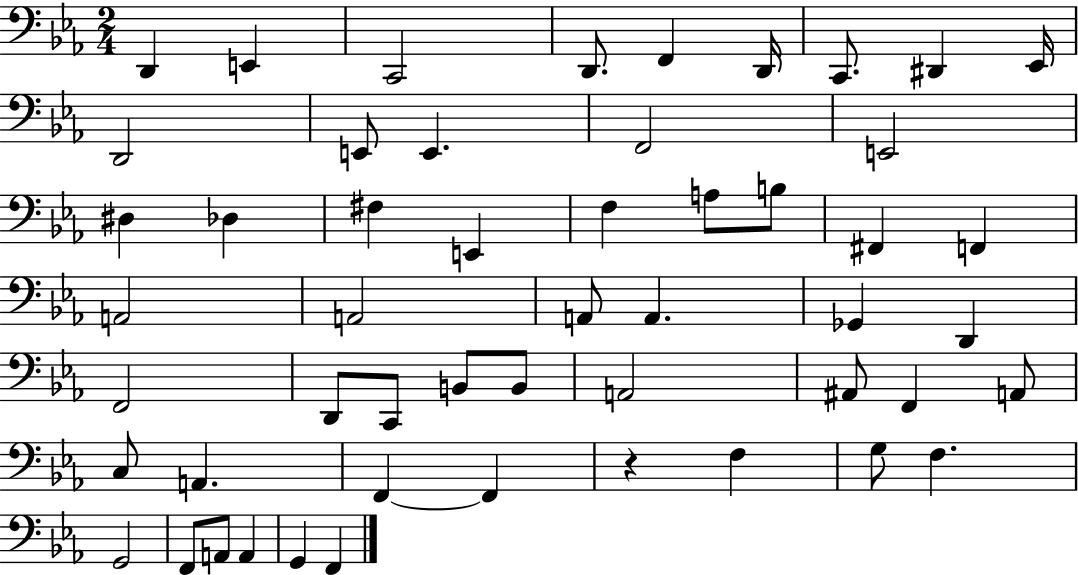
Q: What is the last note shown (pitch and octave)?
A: F2